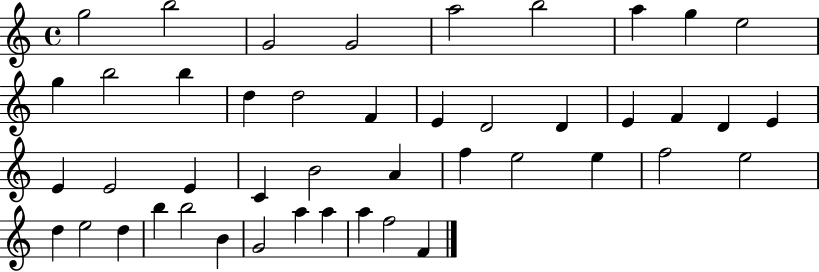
G5/h B5/h G4/h G4/h A5/h B5/h A5/q G5/q E5/h G5/q B5/h B5/q D5/q D5/h F4/q E4/q D4/h D4/q E4/q F4/q D4/q E4/q E4/q E4/h E4/q C4/q B4/h A4/q F5/q E5/h E5/q F5/h E5/h D5/q E5/h D5/q B5/q B5/h B4/q G4/h A5/q A5/q A5/q F5/h F4/q